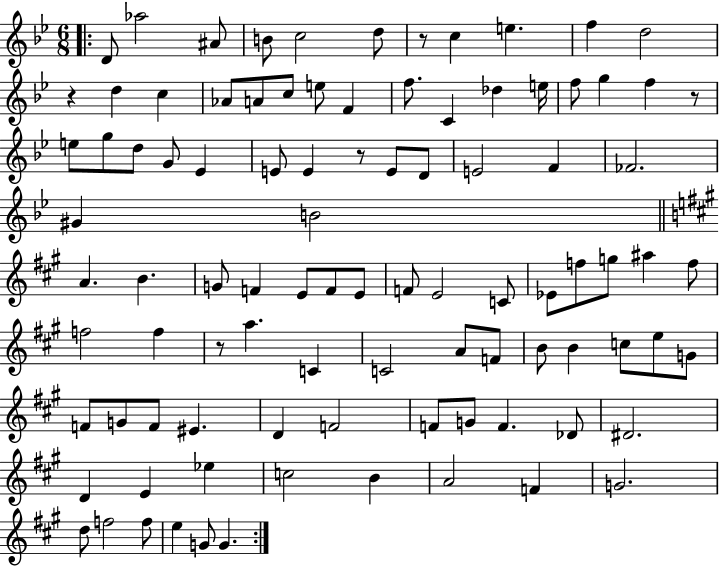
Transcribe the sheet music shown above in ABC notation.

X:1
T:
M:6/8
L:1/8
K:Bb
|: D _a4 ^A | =B c4 d | z c2 =e3 | f2 d4 |
z2 d2 c2 | _A =A c =e F2 | f3/2 C2 _d2 =e/2 | f g2 f2 z |
=e g d G _E2 | =E =E2 z =E D | =E4 F2 | _F6 |
^G2 =B4 ||
K:A
A3 B3 | =G =F2 E =F E | =F E4 =C | _E =f =g ^a2 =f |
=f4 =f2 | z a3 =C2 | =C4 A =F | B B2 =c e =G |
=F =G =F ^E3 | D2 =F4 | =F =G =F3 _D | ^D6 |
D2 E2 _e2 | =c4 B2 | A4 =F2 | =G6 |
d =f4 =f | e2 =G =G3 :|